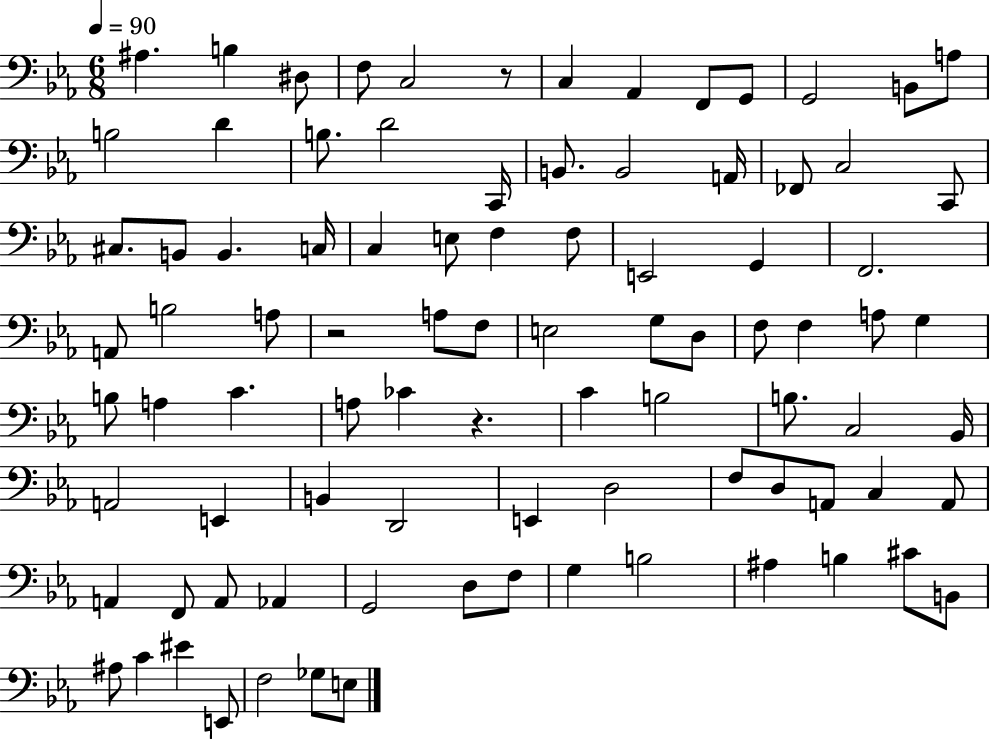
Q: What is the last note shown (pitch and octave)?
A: E3